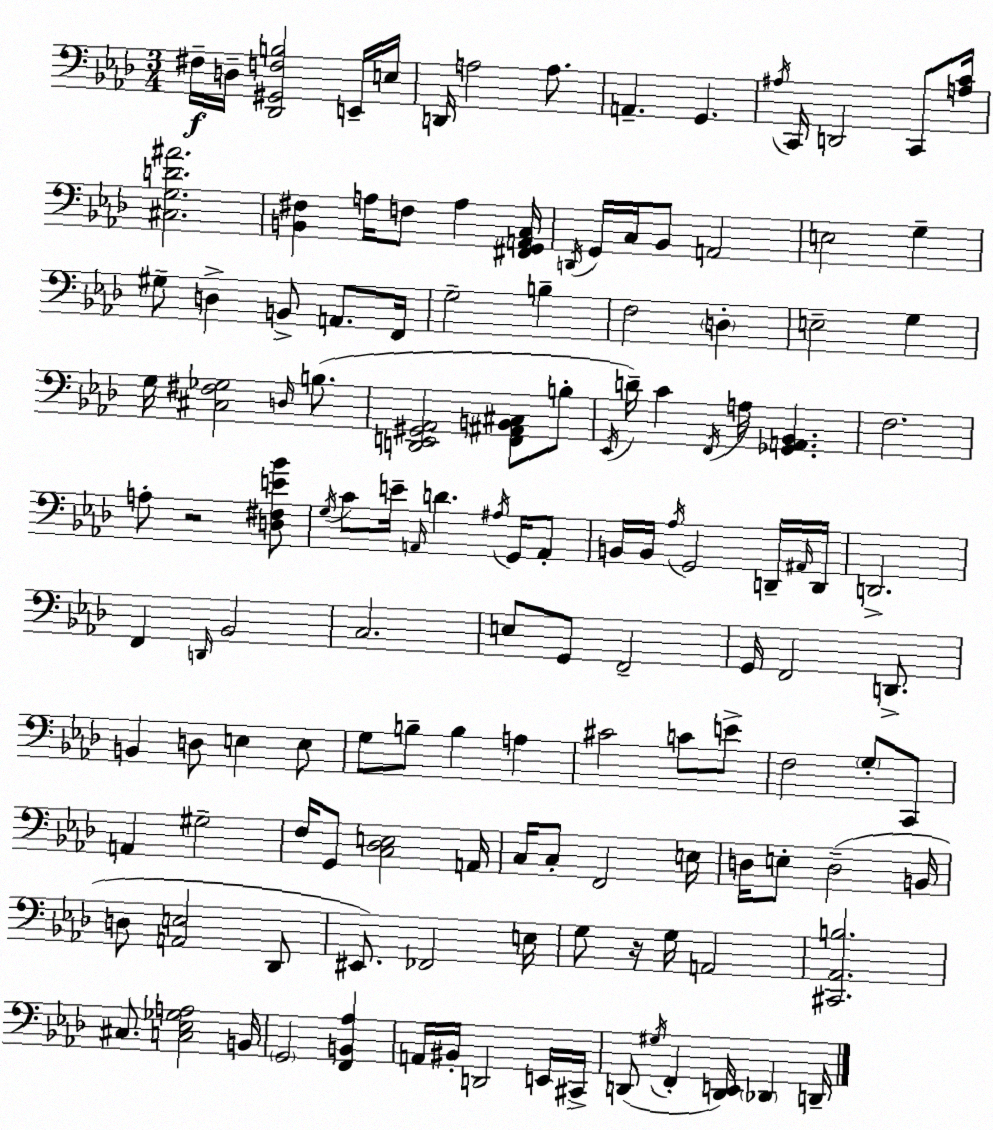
X:1
T:
M:3/4
L:1/8
K:Ab clef=bass
!f!!tenuto!^F,/2 !tenuto!=D,/2 [_D,,^G,,=F,=B,]4 !tenuto!=E,,/2 =E,/2 | =D,,/2 =A,4 =A,3/2 | !tenuto!=A,,3 G,,3 | {/^A,/2} C,,/2 =D,,4 C,, [=A,C]/2 |
[^C,G,=D^A]6 | [=B,,^F,]2 =A,/2 =F, =A,2 [^F,,G,,=A,,C,]/2 | {/=D,,/2} G,,/2 C,/2 B,, =A,,4 | =E,4 !tenuto!G,2 |
!tenuto!^G, !accent!=D,2 !accent!=B,, =A,,3/2 F,,/2 | !tenuto!G,4 !tenuto!=B,2 | F,4 .=D,2 | !tenuto!=E,4 G,2 |
G,/2 [^C,^F,_G,]4 {=D,/2} (=B,3/2 | [=D,,=E,,^G,,A,,]4 [F,,^A,,=B,,^C,] .=B, | {/E,,/2} !tenuto!=D/2) C2 {/F,,/2} =A,/2 [_G,,=A,,B,,]3 | F,6 |
.=A, z4 [=D,^F,=EB] | {/G,/2} C !tenuto!=E/2 {=A,,/2} =D3 {/^A,/2} G,,/2 .=A,, | =B,,/2 =B,,/2 {/A,/2} G,,4 !tenuto!=D,,/2 {^A,,/2} =D,,/2 | !accent!=D,,6 |
F,,2 {=D,,/2} B,,4 | C,6 | =E, G,, !tenuto!F,,4 | G,,/2 F,,4 !accent!=D,,3/2 |
=B,,2 =D, =E,2 =E, | G, !tenuto!=B, =B,2 =A,2 | ^C4 =C !accent!=E | F,4 .G, C,, |
=A,,2 !tenuto!^G,4 | F,/2 G,, [C,D,=E,]4 =A,,/2 | C,/2 .C, F,,4 =E,/2 | =D,/2 .=E, (!tenuto!=D,4 =B,,/2 |
=D, [=A,,=E,]4 _D,, | ^E,,3/2) _F,,4 =E,/2 | G, z/2 G,/2 =A,,4 | [^C,,A,,=B,]6 |
^C,3/2 [=C,E,_G,=A,]4 =B,,/2 | G,,4 [F,,=B,,A,]2 | =A,,/2 .^B,,/2 =D,,4 =E,,/2 !accent!^C,,/2 | (=D,, {/^G,/2} .F,,2 [=D,,=E,,]/2) _D,,2 !tenuto!=D,,/2 |]